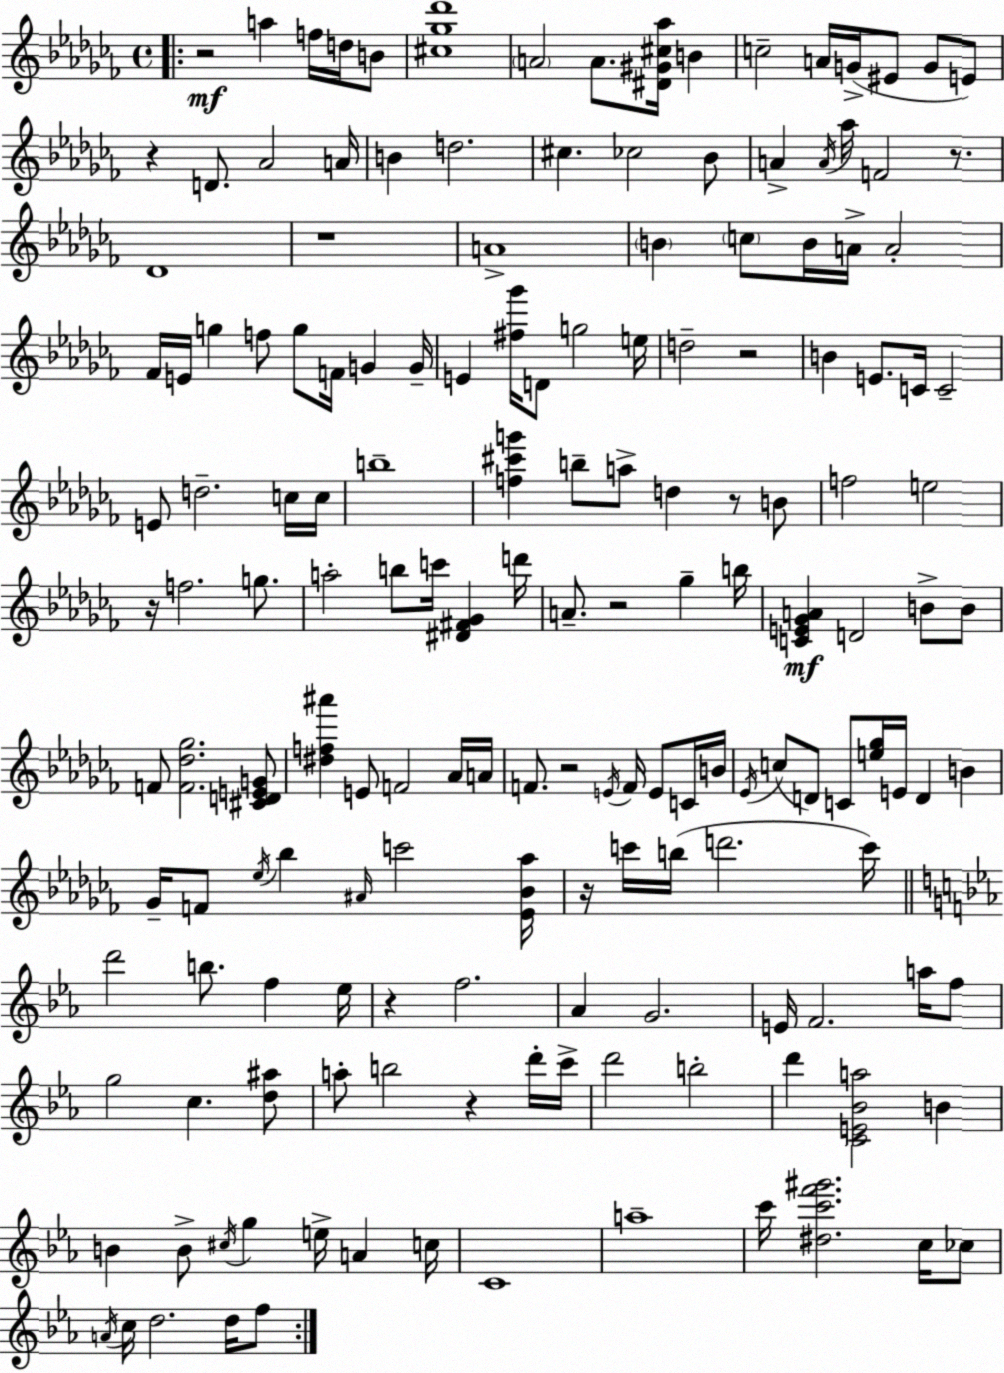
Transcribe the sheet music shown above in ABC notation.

X:1
T:
M:C
L:1/8
K:Abm
|: !mf!z4 =a2 =f/2 =d/2 =B | [^cgd']8 | =A4 =A3/2 [^D^G^c_a]/2 =B2 | !tenuto!=c4 =A/2 (!accent!=G/2 ^E =G =E) |
z2 =D3/2 A4 =A/2 | =B2 =d6 | ^c3 _c4 B | !accent!=A2 {/=A/2} _a/2 =F4 z3/2 |
D8 | z8 | !accent!=A8 | =B2 =c =B/2 !accent!=A/2 .=A4 |
F/2 =E/2 =g2 =f =g =F/2 =G2 !tenuto!=G/2 | =E2 [^fg']/2 =D =g4 =e/2 | !tenuto!=d4 z4 | =B2 =E3/2 =C/2 !tenuto!=C4 |
=E !tenuto!=d6 =c/2 =c/2 | !tenuto!=b8 | [=f^c'=g']2 !tenuto!=b !accent!=a =d2 z =B | =f4 =e4 |
z/2 =f6 =g3/2 | .=a4 =b =c'/2 [^D^FG]2 =d'/2 | !tenuto!=A3/2 z4 !tenuto!g2 =b/2 | !mf![=C=EG=A]2 =D4 !accent!=B =B |
=F [=Fdg]6 [^C=D=E=G] | [^d=f^a']2 =E =F4 _A/2 =A/2 | =F3/2 z4 {/=E/2} =F/2 =E =C/2 =B/2 | {/E/2} (=c =D) =C [=eg]/2 =E/2 =D2 =B2 |
!tenuto!G/2 =F {/e/2} b2 {^A/2} =c'4 [EB_a]/2 | z/2 =c'/2 (=b/2 =d'6 =c'/2) ||
K:Eb
d'4 =b3/2 f2 e/2 | z2 f6 | A2 G6 | =E/2 F6 =a/2 f |
g4 c3 [d^a] | .=a =b4 z2 .d'/2 !accent!c'/2 | d'4 .=b4 | d'2 [C=EB=a]4 =B2 |
=B2 !accent!=B {/^c/2} g2 !accent!=e/2 =A2 =c/2 | C8 | !tenuto!=a8 | c'/2 [^dc'f'^g']6 c/2 _c |
{/=A/2} c/2 d6 d/2 f :|